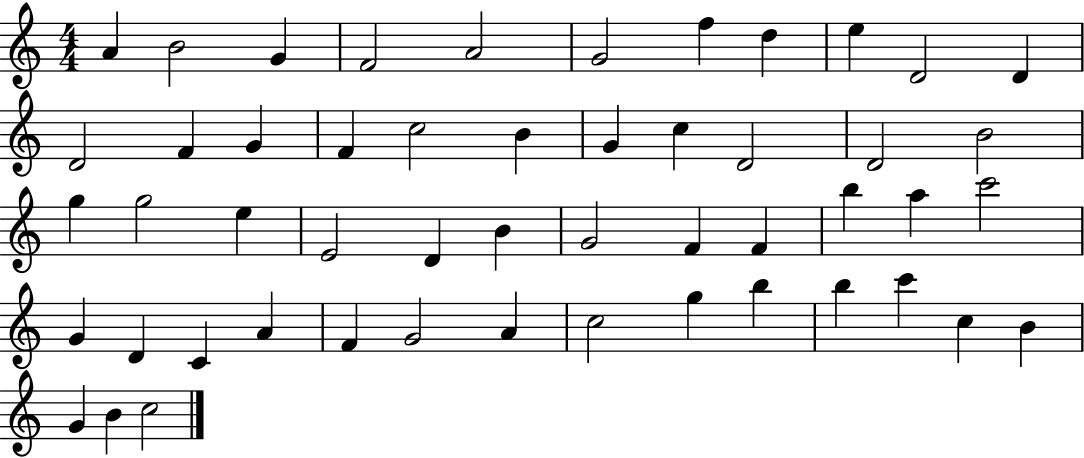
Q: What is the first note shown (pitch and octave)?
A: A4